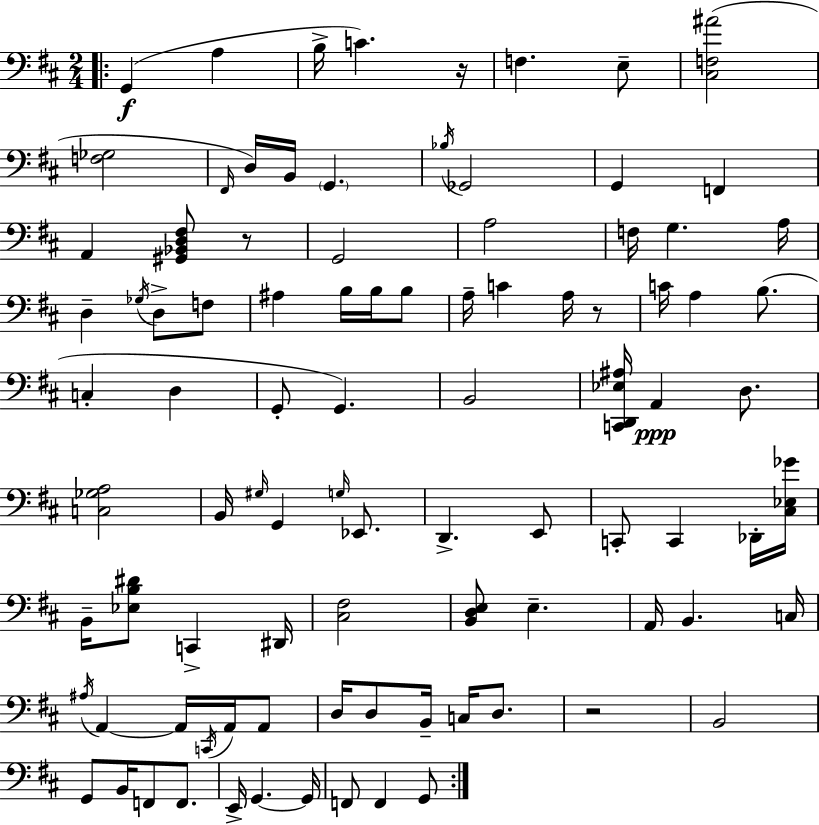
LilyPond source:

{
  \clef bass
  \numericTimeSignature
  \time 2/4
  \key d \major
  \repeat volta 2 { \bar ".|:" g,4(\f a4 | b16-> c'4.) r16 | f4. e8-- | <cis f ais'>2( | \break <f ges>2 | \grace { fis,16 }) d16 b,16 \parenthesize g,4. | \acciaccatura { bes16 } ges,2 | g,4 f,4 | \break a,4 <gis, bes, d fis>8 r8 | g,2 | a2 | f16 g4. a16 | \break d4-- \acciaccatura { ges16 } d8-> f8 | ais4 b16 b16 b8 | a16-- c'4 a16 r8 | c'16 a4 b8.( | \break c4-. d4 | g,8-. g,4.) | b,2 | <c, d, ees ais>16 a,4\ppp d8. | \break <c ges a>2 | b,16 \grace { gis16 } g,4 \grace { g16 } ees,8. | d,4.-> e,8 | c,8-. c,4 des,16-. <cis ees ges'>16 | \break b,16-- <ees b dis'>8 c,4-> dis,16 | <cis fis>2 | <b, d e>8 e4.-- | a,16 b,4. c16 | \break \acciaccatura { ais16 } a,4~ a,16 \acciaccatura { c,16 } a,16 a,8 | d16 d8 b,16-- c16 d8. | r2 | b,2 | \break g,8 b,16 f,8 f,8. | e,16-> g,4.~ g,16 | f,8 f,4 g,8 | }
}